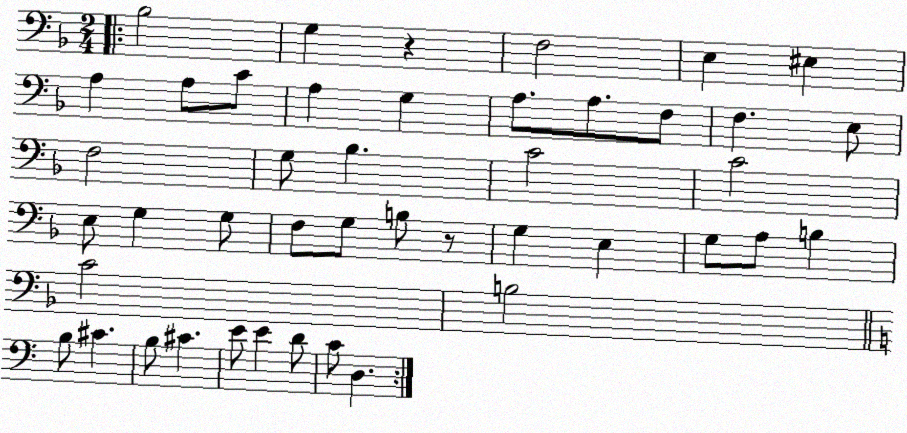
X:1
T:
M:2/4
L:1/8
K:F clef=bass
|: B,4 | G,2 z2 | F,4 | E,2 ^E,2 |
A,2 A, C | A,2 G,2 | A,3/2 A,3/2 F, | F,3 E, |
F,4 | G, B,3 | C4 | C4 |
E, G,2 G, | F, G, =B, z | G,2 E,2 | G, A, =B,2 |
C4 | =B,4 ||
K:C clef=bass
B, ^C3 | B, ^C3 | E E2 D | C D,3 :|